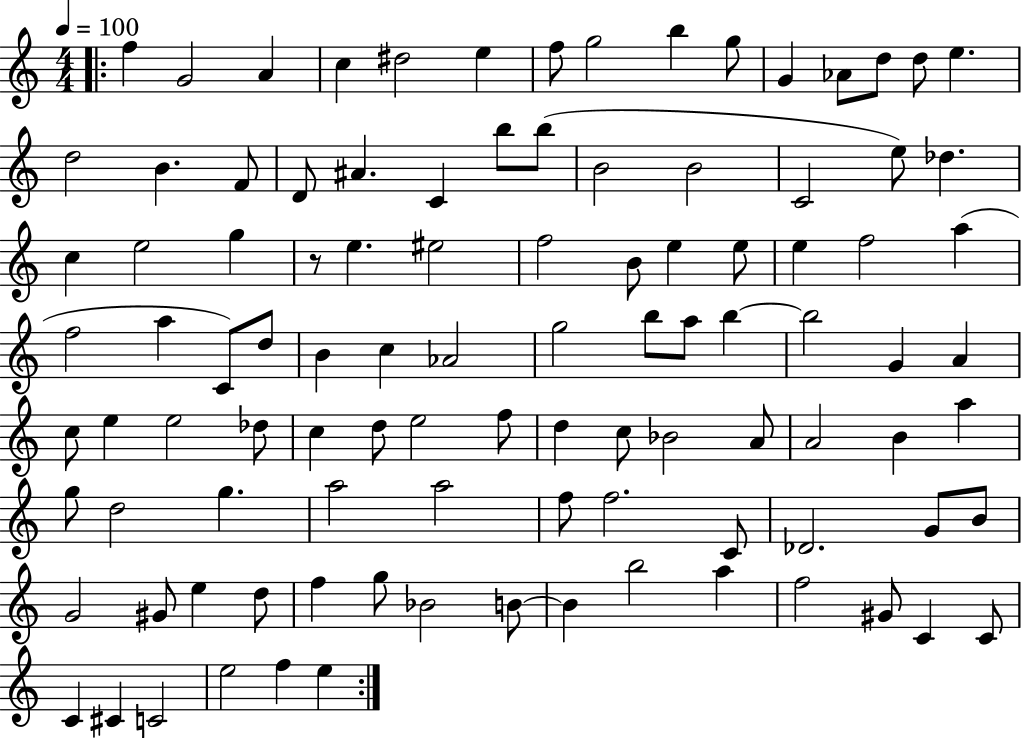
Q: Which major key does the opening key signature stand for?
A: C major